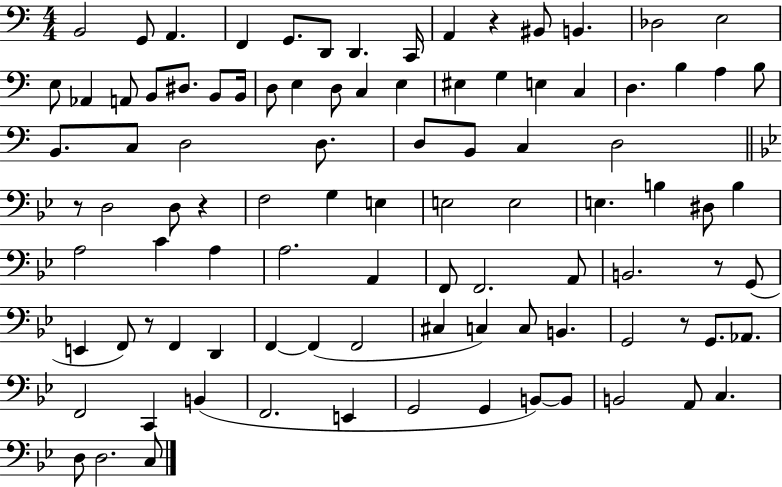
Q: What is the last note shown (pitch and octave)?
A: C3